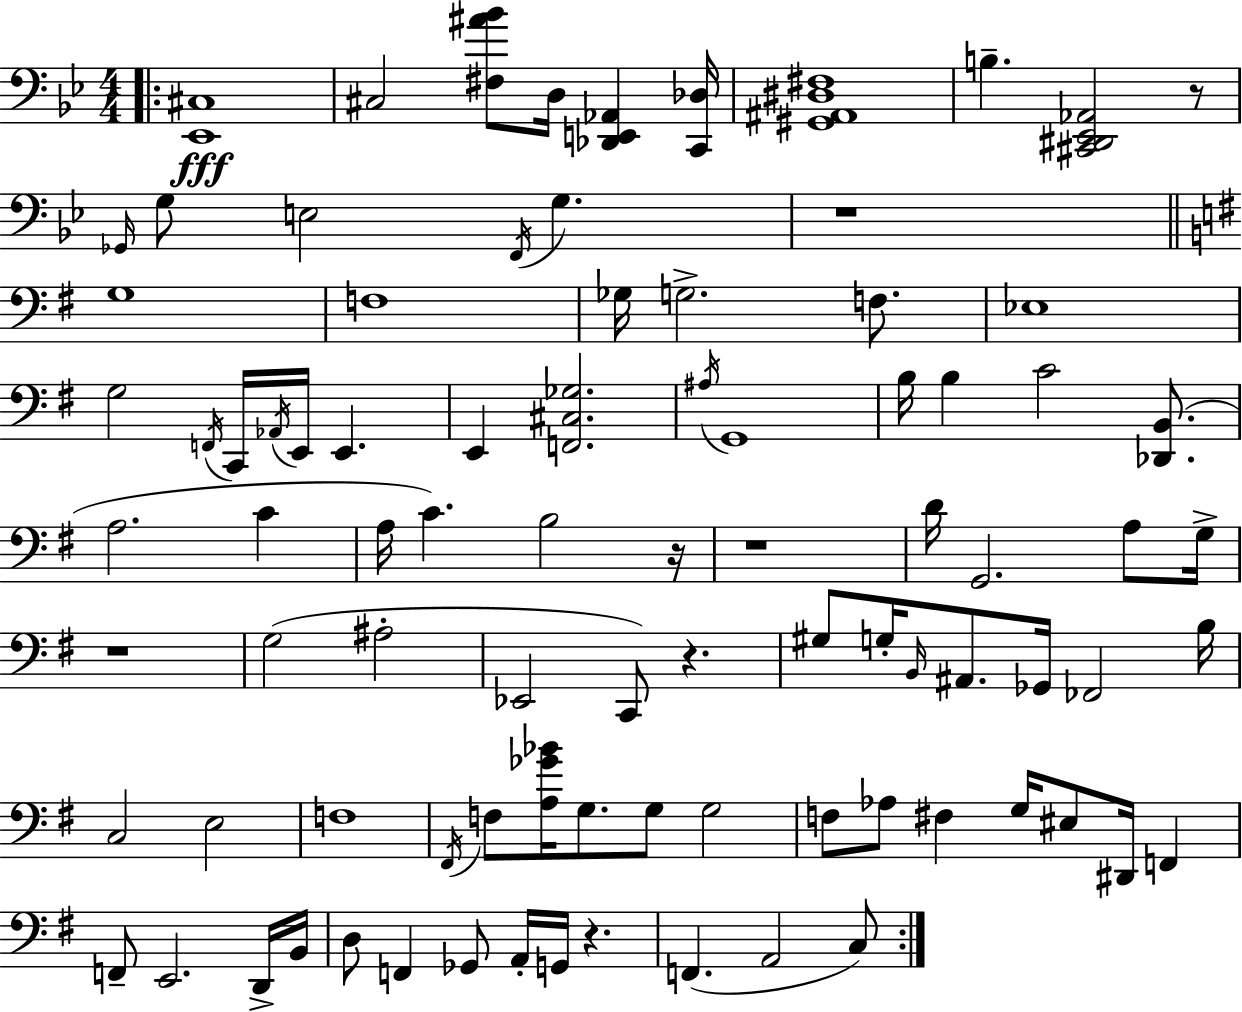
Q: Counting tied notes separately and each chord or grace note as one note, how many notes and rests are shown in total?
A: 89